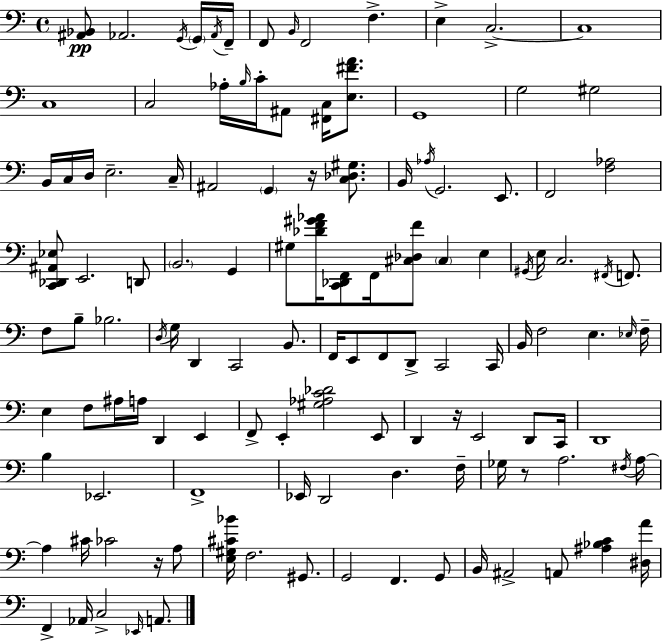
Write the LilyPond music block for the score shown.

{
  \clef bass
  \time 4/4
  \defaultTimeSignature
  \key a \minor
  <ais, bes,>8\pp aes,2. \acciaccatura { g,16 } \parenthesize g,16 \acciaccatura { aes,16 } f,16-- | f,8 \grace { b,16 } f,2 f4.-> | e4-> c2.->~ | c1 | \break c1 | c2 aes16-. \grace { b16 } c'16-. ais,8 <fis, c>16 <e fis' a'>8. | g,1 | g2 gis2 | \break b,16 c16 d16 e2.-- c16-- | ais,2 \parenthesize g,4 r16 <c des gis>8. | b,16 \acciaccatura { aes16 } g,2. e,8. | f,2 <f aes>2 | \break <c, des, ais, ees>8 e,2. d,8 | \parenthesize b,2. g,4 | gis8 <des' f' gis' aes'>16 <c, des, f,>8 f,16 <cis des f'>8 \parenthesize cis4 e4 | \acciaccatura { gis,16 } e16 c2. \acciaccatura { fis,16 } f,8. | \break f8 b8-- bes2. | \acciaccatura { d16 } g16 d,4 c,2 b,8. | f,16 e,8 f,8 d,8-> c,2 c,16 | b,16 f2 e4. \grace { ees16 } f16-- | \break e4 f8 ais16 a16 d,4 e,4 | f,8-> e,4-. <gis aes c' des'>2 e,8 | d,4 r16 e,2 d,8 c,16 | d,1 | \break b4 ees,2. | f,1-> | ees,16 d,2 d4. f16-- | ges16 r8 a2. \acciaccatura { fis16 } a16~ | \break a4 cis'16 ces'2 r16 a8 | <e gis cis' bes'>16 f2. gis,8. | g,2 f,4. g,8 | b,16 ais,2-> a,8 <ais bes c'>4 <dis a'>16 | \break f,4-> aes,16 c2-> \grace { ees,16 } a,8. | \bar "|."
}